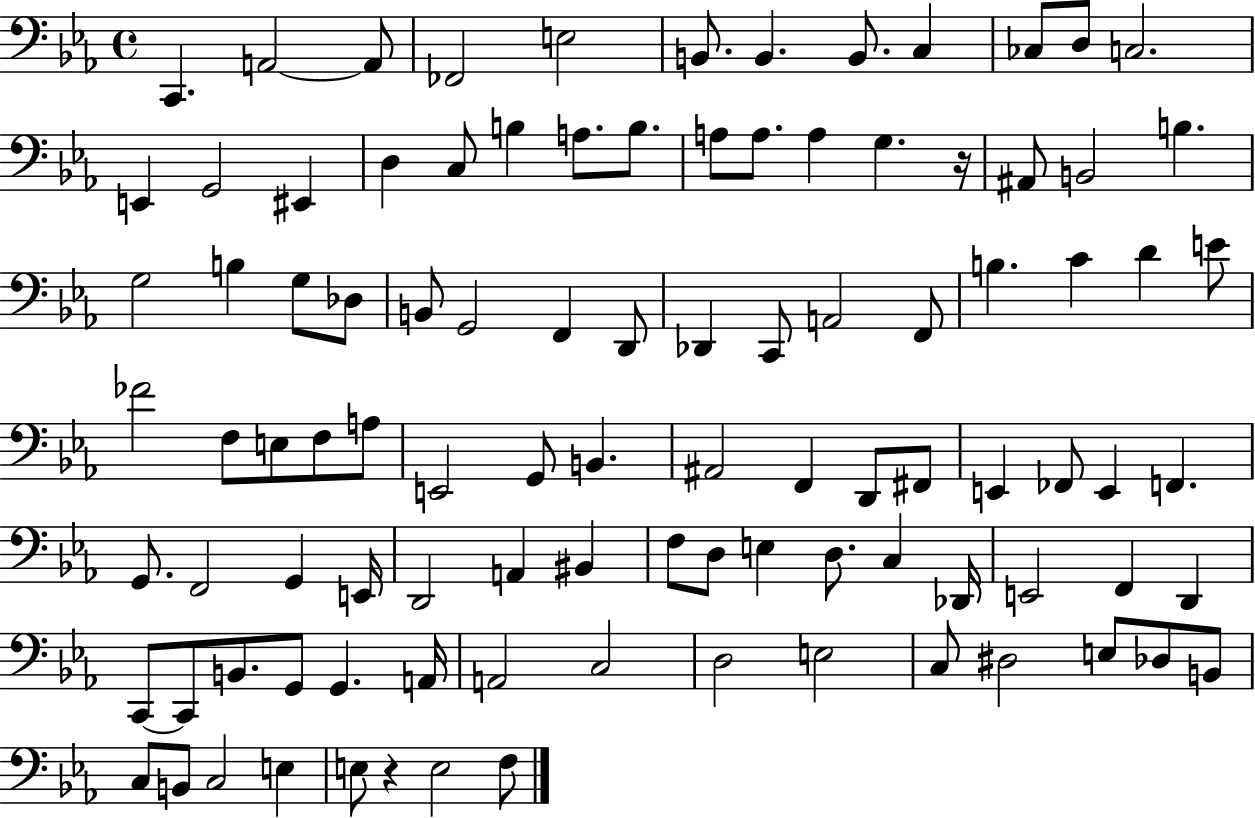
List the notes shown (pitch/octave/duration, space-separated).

C2/q. A2/h A2/e Fb2/h E3/h B2/e. B2/q. B2/e. C3/q Cb3/e D3/e C3/h. E2/q G2/h E#2/q D3/q C3/e B3/q A3/e. B3/e. A3/e A3/e. A3/q G3/q. R/s A#2/e B2/h B3/q. G3/h B3/q G3/e Db3/e B2/e G2/h F2/q D2/e Db2/q C2/e A2/h F2/e B3/q. C4/q D4/q E4/e Fb4/h F3/e E3/e F3/e A3/e E2/h G2/e B2/q. A#2/h F2/q D2/e F#2/e E2/q Fb2/e E2/q F2/q. G2/e. F2/h G2/q E2/s D2/h A2/q B#2/q F3/e D3/e E3/q D3/e. C3/q Db2/s E2/h F2/q D2/q C2/e C2/e B2/e. G2/e G2/q. A2/s A2/h C3/h D3/h E3/h C3/e D#3/h E3/e Db3/e B2/e C3/e B2/e C3/h E3/q E3/e R/q E3/h F3/e